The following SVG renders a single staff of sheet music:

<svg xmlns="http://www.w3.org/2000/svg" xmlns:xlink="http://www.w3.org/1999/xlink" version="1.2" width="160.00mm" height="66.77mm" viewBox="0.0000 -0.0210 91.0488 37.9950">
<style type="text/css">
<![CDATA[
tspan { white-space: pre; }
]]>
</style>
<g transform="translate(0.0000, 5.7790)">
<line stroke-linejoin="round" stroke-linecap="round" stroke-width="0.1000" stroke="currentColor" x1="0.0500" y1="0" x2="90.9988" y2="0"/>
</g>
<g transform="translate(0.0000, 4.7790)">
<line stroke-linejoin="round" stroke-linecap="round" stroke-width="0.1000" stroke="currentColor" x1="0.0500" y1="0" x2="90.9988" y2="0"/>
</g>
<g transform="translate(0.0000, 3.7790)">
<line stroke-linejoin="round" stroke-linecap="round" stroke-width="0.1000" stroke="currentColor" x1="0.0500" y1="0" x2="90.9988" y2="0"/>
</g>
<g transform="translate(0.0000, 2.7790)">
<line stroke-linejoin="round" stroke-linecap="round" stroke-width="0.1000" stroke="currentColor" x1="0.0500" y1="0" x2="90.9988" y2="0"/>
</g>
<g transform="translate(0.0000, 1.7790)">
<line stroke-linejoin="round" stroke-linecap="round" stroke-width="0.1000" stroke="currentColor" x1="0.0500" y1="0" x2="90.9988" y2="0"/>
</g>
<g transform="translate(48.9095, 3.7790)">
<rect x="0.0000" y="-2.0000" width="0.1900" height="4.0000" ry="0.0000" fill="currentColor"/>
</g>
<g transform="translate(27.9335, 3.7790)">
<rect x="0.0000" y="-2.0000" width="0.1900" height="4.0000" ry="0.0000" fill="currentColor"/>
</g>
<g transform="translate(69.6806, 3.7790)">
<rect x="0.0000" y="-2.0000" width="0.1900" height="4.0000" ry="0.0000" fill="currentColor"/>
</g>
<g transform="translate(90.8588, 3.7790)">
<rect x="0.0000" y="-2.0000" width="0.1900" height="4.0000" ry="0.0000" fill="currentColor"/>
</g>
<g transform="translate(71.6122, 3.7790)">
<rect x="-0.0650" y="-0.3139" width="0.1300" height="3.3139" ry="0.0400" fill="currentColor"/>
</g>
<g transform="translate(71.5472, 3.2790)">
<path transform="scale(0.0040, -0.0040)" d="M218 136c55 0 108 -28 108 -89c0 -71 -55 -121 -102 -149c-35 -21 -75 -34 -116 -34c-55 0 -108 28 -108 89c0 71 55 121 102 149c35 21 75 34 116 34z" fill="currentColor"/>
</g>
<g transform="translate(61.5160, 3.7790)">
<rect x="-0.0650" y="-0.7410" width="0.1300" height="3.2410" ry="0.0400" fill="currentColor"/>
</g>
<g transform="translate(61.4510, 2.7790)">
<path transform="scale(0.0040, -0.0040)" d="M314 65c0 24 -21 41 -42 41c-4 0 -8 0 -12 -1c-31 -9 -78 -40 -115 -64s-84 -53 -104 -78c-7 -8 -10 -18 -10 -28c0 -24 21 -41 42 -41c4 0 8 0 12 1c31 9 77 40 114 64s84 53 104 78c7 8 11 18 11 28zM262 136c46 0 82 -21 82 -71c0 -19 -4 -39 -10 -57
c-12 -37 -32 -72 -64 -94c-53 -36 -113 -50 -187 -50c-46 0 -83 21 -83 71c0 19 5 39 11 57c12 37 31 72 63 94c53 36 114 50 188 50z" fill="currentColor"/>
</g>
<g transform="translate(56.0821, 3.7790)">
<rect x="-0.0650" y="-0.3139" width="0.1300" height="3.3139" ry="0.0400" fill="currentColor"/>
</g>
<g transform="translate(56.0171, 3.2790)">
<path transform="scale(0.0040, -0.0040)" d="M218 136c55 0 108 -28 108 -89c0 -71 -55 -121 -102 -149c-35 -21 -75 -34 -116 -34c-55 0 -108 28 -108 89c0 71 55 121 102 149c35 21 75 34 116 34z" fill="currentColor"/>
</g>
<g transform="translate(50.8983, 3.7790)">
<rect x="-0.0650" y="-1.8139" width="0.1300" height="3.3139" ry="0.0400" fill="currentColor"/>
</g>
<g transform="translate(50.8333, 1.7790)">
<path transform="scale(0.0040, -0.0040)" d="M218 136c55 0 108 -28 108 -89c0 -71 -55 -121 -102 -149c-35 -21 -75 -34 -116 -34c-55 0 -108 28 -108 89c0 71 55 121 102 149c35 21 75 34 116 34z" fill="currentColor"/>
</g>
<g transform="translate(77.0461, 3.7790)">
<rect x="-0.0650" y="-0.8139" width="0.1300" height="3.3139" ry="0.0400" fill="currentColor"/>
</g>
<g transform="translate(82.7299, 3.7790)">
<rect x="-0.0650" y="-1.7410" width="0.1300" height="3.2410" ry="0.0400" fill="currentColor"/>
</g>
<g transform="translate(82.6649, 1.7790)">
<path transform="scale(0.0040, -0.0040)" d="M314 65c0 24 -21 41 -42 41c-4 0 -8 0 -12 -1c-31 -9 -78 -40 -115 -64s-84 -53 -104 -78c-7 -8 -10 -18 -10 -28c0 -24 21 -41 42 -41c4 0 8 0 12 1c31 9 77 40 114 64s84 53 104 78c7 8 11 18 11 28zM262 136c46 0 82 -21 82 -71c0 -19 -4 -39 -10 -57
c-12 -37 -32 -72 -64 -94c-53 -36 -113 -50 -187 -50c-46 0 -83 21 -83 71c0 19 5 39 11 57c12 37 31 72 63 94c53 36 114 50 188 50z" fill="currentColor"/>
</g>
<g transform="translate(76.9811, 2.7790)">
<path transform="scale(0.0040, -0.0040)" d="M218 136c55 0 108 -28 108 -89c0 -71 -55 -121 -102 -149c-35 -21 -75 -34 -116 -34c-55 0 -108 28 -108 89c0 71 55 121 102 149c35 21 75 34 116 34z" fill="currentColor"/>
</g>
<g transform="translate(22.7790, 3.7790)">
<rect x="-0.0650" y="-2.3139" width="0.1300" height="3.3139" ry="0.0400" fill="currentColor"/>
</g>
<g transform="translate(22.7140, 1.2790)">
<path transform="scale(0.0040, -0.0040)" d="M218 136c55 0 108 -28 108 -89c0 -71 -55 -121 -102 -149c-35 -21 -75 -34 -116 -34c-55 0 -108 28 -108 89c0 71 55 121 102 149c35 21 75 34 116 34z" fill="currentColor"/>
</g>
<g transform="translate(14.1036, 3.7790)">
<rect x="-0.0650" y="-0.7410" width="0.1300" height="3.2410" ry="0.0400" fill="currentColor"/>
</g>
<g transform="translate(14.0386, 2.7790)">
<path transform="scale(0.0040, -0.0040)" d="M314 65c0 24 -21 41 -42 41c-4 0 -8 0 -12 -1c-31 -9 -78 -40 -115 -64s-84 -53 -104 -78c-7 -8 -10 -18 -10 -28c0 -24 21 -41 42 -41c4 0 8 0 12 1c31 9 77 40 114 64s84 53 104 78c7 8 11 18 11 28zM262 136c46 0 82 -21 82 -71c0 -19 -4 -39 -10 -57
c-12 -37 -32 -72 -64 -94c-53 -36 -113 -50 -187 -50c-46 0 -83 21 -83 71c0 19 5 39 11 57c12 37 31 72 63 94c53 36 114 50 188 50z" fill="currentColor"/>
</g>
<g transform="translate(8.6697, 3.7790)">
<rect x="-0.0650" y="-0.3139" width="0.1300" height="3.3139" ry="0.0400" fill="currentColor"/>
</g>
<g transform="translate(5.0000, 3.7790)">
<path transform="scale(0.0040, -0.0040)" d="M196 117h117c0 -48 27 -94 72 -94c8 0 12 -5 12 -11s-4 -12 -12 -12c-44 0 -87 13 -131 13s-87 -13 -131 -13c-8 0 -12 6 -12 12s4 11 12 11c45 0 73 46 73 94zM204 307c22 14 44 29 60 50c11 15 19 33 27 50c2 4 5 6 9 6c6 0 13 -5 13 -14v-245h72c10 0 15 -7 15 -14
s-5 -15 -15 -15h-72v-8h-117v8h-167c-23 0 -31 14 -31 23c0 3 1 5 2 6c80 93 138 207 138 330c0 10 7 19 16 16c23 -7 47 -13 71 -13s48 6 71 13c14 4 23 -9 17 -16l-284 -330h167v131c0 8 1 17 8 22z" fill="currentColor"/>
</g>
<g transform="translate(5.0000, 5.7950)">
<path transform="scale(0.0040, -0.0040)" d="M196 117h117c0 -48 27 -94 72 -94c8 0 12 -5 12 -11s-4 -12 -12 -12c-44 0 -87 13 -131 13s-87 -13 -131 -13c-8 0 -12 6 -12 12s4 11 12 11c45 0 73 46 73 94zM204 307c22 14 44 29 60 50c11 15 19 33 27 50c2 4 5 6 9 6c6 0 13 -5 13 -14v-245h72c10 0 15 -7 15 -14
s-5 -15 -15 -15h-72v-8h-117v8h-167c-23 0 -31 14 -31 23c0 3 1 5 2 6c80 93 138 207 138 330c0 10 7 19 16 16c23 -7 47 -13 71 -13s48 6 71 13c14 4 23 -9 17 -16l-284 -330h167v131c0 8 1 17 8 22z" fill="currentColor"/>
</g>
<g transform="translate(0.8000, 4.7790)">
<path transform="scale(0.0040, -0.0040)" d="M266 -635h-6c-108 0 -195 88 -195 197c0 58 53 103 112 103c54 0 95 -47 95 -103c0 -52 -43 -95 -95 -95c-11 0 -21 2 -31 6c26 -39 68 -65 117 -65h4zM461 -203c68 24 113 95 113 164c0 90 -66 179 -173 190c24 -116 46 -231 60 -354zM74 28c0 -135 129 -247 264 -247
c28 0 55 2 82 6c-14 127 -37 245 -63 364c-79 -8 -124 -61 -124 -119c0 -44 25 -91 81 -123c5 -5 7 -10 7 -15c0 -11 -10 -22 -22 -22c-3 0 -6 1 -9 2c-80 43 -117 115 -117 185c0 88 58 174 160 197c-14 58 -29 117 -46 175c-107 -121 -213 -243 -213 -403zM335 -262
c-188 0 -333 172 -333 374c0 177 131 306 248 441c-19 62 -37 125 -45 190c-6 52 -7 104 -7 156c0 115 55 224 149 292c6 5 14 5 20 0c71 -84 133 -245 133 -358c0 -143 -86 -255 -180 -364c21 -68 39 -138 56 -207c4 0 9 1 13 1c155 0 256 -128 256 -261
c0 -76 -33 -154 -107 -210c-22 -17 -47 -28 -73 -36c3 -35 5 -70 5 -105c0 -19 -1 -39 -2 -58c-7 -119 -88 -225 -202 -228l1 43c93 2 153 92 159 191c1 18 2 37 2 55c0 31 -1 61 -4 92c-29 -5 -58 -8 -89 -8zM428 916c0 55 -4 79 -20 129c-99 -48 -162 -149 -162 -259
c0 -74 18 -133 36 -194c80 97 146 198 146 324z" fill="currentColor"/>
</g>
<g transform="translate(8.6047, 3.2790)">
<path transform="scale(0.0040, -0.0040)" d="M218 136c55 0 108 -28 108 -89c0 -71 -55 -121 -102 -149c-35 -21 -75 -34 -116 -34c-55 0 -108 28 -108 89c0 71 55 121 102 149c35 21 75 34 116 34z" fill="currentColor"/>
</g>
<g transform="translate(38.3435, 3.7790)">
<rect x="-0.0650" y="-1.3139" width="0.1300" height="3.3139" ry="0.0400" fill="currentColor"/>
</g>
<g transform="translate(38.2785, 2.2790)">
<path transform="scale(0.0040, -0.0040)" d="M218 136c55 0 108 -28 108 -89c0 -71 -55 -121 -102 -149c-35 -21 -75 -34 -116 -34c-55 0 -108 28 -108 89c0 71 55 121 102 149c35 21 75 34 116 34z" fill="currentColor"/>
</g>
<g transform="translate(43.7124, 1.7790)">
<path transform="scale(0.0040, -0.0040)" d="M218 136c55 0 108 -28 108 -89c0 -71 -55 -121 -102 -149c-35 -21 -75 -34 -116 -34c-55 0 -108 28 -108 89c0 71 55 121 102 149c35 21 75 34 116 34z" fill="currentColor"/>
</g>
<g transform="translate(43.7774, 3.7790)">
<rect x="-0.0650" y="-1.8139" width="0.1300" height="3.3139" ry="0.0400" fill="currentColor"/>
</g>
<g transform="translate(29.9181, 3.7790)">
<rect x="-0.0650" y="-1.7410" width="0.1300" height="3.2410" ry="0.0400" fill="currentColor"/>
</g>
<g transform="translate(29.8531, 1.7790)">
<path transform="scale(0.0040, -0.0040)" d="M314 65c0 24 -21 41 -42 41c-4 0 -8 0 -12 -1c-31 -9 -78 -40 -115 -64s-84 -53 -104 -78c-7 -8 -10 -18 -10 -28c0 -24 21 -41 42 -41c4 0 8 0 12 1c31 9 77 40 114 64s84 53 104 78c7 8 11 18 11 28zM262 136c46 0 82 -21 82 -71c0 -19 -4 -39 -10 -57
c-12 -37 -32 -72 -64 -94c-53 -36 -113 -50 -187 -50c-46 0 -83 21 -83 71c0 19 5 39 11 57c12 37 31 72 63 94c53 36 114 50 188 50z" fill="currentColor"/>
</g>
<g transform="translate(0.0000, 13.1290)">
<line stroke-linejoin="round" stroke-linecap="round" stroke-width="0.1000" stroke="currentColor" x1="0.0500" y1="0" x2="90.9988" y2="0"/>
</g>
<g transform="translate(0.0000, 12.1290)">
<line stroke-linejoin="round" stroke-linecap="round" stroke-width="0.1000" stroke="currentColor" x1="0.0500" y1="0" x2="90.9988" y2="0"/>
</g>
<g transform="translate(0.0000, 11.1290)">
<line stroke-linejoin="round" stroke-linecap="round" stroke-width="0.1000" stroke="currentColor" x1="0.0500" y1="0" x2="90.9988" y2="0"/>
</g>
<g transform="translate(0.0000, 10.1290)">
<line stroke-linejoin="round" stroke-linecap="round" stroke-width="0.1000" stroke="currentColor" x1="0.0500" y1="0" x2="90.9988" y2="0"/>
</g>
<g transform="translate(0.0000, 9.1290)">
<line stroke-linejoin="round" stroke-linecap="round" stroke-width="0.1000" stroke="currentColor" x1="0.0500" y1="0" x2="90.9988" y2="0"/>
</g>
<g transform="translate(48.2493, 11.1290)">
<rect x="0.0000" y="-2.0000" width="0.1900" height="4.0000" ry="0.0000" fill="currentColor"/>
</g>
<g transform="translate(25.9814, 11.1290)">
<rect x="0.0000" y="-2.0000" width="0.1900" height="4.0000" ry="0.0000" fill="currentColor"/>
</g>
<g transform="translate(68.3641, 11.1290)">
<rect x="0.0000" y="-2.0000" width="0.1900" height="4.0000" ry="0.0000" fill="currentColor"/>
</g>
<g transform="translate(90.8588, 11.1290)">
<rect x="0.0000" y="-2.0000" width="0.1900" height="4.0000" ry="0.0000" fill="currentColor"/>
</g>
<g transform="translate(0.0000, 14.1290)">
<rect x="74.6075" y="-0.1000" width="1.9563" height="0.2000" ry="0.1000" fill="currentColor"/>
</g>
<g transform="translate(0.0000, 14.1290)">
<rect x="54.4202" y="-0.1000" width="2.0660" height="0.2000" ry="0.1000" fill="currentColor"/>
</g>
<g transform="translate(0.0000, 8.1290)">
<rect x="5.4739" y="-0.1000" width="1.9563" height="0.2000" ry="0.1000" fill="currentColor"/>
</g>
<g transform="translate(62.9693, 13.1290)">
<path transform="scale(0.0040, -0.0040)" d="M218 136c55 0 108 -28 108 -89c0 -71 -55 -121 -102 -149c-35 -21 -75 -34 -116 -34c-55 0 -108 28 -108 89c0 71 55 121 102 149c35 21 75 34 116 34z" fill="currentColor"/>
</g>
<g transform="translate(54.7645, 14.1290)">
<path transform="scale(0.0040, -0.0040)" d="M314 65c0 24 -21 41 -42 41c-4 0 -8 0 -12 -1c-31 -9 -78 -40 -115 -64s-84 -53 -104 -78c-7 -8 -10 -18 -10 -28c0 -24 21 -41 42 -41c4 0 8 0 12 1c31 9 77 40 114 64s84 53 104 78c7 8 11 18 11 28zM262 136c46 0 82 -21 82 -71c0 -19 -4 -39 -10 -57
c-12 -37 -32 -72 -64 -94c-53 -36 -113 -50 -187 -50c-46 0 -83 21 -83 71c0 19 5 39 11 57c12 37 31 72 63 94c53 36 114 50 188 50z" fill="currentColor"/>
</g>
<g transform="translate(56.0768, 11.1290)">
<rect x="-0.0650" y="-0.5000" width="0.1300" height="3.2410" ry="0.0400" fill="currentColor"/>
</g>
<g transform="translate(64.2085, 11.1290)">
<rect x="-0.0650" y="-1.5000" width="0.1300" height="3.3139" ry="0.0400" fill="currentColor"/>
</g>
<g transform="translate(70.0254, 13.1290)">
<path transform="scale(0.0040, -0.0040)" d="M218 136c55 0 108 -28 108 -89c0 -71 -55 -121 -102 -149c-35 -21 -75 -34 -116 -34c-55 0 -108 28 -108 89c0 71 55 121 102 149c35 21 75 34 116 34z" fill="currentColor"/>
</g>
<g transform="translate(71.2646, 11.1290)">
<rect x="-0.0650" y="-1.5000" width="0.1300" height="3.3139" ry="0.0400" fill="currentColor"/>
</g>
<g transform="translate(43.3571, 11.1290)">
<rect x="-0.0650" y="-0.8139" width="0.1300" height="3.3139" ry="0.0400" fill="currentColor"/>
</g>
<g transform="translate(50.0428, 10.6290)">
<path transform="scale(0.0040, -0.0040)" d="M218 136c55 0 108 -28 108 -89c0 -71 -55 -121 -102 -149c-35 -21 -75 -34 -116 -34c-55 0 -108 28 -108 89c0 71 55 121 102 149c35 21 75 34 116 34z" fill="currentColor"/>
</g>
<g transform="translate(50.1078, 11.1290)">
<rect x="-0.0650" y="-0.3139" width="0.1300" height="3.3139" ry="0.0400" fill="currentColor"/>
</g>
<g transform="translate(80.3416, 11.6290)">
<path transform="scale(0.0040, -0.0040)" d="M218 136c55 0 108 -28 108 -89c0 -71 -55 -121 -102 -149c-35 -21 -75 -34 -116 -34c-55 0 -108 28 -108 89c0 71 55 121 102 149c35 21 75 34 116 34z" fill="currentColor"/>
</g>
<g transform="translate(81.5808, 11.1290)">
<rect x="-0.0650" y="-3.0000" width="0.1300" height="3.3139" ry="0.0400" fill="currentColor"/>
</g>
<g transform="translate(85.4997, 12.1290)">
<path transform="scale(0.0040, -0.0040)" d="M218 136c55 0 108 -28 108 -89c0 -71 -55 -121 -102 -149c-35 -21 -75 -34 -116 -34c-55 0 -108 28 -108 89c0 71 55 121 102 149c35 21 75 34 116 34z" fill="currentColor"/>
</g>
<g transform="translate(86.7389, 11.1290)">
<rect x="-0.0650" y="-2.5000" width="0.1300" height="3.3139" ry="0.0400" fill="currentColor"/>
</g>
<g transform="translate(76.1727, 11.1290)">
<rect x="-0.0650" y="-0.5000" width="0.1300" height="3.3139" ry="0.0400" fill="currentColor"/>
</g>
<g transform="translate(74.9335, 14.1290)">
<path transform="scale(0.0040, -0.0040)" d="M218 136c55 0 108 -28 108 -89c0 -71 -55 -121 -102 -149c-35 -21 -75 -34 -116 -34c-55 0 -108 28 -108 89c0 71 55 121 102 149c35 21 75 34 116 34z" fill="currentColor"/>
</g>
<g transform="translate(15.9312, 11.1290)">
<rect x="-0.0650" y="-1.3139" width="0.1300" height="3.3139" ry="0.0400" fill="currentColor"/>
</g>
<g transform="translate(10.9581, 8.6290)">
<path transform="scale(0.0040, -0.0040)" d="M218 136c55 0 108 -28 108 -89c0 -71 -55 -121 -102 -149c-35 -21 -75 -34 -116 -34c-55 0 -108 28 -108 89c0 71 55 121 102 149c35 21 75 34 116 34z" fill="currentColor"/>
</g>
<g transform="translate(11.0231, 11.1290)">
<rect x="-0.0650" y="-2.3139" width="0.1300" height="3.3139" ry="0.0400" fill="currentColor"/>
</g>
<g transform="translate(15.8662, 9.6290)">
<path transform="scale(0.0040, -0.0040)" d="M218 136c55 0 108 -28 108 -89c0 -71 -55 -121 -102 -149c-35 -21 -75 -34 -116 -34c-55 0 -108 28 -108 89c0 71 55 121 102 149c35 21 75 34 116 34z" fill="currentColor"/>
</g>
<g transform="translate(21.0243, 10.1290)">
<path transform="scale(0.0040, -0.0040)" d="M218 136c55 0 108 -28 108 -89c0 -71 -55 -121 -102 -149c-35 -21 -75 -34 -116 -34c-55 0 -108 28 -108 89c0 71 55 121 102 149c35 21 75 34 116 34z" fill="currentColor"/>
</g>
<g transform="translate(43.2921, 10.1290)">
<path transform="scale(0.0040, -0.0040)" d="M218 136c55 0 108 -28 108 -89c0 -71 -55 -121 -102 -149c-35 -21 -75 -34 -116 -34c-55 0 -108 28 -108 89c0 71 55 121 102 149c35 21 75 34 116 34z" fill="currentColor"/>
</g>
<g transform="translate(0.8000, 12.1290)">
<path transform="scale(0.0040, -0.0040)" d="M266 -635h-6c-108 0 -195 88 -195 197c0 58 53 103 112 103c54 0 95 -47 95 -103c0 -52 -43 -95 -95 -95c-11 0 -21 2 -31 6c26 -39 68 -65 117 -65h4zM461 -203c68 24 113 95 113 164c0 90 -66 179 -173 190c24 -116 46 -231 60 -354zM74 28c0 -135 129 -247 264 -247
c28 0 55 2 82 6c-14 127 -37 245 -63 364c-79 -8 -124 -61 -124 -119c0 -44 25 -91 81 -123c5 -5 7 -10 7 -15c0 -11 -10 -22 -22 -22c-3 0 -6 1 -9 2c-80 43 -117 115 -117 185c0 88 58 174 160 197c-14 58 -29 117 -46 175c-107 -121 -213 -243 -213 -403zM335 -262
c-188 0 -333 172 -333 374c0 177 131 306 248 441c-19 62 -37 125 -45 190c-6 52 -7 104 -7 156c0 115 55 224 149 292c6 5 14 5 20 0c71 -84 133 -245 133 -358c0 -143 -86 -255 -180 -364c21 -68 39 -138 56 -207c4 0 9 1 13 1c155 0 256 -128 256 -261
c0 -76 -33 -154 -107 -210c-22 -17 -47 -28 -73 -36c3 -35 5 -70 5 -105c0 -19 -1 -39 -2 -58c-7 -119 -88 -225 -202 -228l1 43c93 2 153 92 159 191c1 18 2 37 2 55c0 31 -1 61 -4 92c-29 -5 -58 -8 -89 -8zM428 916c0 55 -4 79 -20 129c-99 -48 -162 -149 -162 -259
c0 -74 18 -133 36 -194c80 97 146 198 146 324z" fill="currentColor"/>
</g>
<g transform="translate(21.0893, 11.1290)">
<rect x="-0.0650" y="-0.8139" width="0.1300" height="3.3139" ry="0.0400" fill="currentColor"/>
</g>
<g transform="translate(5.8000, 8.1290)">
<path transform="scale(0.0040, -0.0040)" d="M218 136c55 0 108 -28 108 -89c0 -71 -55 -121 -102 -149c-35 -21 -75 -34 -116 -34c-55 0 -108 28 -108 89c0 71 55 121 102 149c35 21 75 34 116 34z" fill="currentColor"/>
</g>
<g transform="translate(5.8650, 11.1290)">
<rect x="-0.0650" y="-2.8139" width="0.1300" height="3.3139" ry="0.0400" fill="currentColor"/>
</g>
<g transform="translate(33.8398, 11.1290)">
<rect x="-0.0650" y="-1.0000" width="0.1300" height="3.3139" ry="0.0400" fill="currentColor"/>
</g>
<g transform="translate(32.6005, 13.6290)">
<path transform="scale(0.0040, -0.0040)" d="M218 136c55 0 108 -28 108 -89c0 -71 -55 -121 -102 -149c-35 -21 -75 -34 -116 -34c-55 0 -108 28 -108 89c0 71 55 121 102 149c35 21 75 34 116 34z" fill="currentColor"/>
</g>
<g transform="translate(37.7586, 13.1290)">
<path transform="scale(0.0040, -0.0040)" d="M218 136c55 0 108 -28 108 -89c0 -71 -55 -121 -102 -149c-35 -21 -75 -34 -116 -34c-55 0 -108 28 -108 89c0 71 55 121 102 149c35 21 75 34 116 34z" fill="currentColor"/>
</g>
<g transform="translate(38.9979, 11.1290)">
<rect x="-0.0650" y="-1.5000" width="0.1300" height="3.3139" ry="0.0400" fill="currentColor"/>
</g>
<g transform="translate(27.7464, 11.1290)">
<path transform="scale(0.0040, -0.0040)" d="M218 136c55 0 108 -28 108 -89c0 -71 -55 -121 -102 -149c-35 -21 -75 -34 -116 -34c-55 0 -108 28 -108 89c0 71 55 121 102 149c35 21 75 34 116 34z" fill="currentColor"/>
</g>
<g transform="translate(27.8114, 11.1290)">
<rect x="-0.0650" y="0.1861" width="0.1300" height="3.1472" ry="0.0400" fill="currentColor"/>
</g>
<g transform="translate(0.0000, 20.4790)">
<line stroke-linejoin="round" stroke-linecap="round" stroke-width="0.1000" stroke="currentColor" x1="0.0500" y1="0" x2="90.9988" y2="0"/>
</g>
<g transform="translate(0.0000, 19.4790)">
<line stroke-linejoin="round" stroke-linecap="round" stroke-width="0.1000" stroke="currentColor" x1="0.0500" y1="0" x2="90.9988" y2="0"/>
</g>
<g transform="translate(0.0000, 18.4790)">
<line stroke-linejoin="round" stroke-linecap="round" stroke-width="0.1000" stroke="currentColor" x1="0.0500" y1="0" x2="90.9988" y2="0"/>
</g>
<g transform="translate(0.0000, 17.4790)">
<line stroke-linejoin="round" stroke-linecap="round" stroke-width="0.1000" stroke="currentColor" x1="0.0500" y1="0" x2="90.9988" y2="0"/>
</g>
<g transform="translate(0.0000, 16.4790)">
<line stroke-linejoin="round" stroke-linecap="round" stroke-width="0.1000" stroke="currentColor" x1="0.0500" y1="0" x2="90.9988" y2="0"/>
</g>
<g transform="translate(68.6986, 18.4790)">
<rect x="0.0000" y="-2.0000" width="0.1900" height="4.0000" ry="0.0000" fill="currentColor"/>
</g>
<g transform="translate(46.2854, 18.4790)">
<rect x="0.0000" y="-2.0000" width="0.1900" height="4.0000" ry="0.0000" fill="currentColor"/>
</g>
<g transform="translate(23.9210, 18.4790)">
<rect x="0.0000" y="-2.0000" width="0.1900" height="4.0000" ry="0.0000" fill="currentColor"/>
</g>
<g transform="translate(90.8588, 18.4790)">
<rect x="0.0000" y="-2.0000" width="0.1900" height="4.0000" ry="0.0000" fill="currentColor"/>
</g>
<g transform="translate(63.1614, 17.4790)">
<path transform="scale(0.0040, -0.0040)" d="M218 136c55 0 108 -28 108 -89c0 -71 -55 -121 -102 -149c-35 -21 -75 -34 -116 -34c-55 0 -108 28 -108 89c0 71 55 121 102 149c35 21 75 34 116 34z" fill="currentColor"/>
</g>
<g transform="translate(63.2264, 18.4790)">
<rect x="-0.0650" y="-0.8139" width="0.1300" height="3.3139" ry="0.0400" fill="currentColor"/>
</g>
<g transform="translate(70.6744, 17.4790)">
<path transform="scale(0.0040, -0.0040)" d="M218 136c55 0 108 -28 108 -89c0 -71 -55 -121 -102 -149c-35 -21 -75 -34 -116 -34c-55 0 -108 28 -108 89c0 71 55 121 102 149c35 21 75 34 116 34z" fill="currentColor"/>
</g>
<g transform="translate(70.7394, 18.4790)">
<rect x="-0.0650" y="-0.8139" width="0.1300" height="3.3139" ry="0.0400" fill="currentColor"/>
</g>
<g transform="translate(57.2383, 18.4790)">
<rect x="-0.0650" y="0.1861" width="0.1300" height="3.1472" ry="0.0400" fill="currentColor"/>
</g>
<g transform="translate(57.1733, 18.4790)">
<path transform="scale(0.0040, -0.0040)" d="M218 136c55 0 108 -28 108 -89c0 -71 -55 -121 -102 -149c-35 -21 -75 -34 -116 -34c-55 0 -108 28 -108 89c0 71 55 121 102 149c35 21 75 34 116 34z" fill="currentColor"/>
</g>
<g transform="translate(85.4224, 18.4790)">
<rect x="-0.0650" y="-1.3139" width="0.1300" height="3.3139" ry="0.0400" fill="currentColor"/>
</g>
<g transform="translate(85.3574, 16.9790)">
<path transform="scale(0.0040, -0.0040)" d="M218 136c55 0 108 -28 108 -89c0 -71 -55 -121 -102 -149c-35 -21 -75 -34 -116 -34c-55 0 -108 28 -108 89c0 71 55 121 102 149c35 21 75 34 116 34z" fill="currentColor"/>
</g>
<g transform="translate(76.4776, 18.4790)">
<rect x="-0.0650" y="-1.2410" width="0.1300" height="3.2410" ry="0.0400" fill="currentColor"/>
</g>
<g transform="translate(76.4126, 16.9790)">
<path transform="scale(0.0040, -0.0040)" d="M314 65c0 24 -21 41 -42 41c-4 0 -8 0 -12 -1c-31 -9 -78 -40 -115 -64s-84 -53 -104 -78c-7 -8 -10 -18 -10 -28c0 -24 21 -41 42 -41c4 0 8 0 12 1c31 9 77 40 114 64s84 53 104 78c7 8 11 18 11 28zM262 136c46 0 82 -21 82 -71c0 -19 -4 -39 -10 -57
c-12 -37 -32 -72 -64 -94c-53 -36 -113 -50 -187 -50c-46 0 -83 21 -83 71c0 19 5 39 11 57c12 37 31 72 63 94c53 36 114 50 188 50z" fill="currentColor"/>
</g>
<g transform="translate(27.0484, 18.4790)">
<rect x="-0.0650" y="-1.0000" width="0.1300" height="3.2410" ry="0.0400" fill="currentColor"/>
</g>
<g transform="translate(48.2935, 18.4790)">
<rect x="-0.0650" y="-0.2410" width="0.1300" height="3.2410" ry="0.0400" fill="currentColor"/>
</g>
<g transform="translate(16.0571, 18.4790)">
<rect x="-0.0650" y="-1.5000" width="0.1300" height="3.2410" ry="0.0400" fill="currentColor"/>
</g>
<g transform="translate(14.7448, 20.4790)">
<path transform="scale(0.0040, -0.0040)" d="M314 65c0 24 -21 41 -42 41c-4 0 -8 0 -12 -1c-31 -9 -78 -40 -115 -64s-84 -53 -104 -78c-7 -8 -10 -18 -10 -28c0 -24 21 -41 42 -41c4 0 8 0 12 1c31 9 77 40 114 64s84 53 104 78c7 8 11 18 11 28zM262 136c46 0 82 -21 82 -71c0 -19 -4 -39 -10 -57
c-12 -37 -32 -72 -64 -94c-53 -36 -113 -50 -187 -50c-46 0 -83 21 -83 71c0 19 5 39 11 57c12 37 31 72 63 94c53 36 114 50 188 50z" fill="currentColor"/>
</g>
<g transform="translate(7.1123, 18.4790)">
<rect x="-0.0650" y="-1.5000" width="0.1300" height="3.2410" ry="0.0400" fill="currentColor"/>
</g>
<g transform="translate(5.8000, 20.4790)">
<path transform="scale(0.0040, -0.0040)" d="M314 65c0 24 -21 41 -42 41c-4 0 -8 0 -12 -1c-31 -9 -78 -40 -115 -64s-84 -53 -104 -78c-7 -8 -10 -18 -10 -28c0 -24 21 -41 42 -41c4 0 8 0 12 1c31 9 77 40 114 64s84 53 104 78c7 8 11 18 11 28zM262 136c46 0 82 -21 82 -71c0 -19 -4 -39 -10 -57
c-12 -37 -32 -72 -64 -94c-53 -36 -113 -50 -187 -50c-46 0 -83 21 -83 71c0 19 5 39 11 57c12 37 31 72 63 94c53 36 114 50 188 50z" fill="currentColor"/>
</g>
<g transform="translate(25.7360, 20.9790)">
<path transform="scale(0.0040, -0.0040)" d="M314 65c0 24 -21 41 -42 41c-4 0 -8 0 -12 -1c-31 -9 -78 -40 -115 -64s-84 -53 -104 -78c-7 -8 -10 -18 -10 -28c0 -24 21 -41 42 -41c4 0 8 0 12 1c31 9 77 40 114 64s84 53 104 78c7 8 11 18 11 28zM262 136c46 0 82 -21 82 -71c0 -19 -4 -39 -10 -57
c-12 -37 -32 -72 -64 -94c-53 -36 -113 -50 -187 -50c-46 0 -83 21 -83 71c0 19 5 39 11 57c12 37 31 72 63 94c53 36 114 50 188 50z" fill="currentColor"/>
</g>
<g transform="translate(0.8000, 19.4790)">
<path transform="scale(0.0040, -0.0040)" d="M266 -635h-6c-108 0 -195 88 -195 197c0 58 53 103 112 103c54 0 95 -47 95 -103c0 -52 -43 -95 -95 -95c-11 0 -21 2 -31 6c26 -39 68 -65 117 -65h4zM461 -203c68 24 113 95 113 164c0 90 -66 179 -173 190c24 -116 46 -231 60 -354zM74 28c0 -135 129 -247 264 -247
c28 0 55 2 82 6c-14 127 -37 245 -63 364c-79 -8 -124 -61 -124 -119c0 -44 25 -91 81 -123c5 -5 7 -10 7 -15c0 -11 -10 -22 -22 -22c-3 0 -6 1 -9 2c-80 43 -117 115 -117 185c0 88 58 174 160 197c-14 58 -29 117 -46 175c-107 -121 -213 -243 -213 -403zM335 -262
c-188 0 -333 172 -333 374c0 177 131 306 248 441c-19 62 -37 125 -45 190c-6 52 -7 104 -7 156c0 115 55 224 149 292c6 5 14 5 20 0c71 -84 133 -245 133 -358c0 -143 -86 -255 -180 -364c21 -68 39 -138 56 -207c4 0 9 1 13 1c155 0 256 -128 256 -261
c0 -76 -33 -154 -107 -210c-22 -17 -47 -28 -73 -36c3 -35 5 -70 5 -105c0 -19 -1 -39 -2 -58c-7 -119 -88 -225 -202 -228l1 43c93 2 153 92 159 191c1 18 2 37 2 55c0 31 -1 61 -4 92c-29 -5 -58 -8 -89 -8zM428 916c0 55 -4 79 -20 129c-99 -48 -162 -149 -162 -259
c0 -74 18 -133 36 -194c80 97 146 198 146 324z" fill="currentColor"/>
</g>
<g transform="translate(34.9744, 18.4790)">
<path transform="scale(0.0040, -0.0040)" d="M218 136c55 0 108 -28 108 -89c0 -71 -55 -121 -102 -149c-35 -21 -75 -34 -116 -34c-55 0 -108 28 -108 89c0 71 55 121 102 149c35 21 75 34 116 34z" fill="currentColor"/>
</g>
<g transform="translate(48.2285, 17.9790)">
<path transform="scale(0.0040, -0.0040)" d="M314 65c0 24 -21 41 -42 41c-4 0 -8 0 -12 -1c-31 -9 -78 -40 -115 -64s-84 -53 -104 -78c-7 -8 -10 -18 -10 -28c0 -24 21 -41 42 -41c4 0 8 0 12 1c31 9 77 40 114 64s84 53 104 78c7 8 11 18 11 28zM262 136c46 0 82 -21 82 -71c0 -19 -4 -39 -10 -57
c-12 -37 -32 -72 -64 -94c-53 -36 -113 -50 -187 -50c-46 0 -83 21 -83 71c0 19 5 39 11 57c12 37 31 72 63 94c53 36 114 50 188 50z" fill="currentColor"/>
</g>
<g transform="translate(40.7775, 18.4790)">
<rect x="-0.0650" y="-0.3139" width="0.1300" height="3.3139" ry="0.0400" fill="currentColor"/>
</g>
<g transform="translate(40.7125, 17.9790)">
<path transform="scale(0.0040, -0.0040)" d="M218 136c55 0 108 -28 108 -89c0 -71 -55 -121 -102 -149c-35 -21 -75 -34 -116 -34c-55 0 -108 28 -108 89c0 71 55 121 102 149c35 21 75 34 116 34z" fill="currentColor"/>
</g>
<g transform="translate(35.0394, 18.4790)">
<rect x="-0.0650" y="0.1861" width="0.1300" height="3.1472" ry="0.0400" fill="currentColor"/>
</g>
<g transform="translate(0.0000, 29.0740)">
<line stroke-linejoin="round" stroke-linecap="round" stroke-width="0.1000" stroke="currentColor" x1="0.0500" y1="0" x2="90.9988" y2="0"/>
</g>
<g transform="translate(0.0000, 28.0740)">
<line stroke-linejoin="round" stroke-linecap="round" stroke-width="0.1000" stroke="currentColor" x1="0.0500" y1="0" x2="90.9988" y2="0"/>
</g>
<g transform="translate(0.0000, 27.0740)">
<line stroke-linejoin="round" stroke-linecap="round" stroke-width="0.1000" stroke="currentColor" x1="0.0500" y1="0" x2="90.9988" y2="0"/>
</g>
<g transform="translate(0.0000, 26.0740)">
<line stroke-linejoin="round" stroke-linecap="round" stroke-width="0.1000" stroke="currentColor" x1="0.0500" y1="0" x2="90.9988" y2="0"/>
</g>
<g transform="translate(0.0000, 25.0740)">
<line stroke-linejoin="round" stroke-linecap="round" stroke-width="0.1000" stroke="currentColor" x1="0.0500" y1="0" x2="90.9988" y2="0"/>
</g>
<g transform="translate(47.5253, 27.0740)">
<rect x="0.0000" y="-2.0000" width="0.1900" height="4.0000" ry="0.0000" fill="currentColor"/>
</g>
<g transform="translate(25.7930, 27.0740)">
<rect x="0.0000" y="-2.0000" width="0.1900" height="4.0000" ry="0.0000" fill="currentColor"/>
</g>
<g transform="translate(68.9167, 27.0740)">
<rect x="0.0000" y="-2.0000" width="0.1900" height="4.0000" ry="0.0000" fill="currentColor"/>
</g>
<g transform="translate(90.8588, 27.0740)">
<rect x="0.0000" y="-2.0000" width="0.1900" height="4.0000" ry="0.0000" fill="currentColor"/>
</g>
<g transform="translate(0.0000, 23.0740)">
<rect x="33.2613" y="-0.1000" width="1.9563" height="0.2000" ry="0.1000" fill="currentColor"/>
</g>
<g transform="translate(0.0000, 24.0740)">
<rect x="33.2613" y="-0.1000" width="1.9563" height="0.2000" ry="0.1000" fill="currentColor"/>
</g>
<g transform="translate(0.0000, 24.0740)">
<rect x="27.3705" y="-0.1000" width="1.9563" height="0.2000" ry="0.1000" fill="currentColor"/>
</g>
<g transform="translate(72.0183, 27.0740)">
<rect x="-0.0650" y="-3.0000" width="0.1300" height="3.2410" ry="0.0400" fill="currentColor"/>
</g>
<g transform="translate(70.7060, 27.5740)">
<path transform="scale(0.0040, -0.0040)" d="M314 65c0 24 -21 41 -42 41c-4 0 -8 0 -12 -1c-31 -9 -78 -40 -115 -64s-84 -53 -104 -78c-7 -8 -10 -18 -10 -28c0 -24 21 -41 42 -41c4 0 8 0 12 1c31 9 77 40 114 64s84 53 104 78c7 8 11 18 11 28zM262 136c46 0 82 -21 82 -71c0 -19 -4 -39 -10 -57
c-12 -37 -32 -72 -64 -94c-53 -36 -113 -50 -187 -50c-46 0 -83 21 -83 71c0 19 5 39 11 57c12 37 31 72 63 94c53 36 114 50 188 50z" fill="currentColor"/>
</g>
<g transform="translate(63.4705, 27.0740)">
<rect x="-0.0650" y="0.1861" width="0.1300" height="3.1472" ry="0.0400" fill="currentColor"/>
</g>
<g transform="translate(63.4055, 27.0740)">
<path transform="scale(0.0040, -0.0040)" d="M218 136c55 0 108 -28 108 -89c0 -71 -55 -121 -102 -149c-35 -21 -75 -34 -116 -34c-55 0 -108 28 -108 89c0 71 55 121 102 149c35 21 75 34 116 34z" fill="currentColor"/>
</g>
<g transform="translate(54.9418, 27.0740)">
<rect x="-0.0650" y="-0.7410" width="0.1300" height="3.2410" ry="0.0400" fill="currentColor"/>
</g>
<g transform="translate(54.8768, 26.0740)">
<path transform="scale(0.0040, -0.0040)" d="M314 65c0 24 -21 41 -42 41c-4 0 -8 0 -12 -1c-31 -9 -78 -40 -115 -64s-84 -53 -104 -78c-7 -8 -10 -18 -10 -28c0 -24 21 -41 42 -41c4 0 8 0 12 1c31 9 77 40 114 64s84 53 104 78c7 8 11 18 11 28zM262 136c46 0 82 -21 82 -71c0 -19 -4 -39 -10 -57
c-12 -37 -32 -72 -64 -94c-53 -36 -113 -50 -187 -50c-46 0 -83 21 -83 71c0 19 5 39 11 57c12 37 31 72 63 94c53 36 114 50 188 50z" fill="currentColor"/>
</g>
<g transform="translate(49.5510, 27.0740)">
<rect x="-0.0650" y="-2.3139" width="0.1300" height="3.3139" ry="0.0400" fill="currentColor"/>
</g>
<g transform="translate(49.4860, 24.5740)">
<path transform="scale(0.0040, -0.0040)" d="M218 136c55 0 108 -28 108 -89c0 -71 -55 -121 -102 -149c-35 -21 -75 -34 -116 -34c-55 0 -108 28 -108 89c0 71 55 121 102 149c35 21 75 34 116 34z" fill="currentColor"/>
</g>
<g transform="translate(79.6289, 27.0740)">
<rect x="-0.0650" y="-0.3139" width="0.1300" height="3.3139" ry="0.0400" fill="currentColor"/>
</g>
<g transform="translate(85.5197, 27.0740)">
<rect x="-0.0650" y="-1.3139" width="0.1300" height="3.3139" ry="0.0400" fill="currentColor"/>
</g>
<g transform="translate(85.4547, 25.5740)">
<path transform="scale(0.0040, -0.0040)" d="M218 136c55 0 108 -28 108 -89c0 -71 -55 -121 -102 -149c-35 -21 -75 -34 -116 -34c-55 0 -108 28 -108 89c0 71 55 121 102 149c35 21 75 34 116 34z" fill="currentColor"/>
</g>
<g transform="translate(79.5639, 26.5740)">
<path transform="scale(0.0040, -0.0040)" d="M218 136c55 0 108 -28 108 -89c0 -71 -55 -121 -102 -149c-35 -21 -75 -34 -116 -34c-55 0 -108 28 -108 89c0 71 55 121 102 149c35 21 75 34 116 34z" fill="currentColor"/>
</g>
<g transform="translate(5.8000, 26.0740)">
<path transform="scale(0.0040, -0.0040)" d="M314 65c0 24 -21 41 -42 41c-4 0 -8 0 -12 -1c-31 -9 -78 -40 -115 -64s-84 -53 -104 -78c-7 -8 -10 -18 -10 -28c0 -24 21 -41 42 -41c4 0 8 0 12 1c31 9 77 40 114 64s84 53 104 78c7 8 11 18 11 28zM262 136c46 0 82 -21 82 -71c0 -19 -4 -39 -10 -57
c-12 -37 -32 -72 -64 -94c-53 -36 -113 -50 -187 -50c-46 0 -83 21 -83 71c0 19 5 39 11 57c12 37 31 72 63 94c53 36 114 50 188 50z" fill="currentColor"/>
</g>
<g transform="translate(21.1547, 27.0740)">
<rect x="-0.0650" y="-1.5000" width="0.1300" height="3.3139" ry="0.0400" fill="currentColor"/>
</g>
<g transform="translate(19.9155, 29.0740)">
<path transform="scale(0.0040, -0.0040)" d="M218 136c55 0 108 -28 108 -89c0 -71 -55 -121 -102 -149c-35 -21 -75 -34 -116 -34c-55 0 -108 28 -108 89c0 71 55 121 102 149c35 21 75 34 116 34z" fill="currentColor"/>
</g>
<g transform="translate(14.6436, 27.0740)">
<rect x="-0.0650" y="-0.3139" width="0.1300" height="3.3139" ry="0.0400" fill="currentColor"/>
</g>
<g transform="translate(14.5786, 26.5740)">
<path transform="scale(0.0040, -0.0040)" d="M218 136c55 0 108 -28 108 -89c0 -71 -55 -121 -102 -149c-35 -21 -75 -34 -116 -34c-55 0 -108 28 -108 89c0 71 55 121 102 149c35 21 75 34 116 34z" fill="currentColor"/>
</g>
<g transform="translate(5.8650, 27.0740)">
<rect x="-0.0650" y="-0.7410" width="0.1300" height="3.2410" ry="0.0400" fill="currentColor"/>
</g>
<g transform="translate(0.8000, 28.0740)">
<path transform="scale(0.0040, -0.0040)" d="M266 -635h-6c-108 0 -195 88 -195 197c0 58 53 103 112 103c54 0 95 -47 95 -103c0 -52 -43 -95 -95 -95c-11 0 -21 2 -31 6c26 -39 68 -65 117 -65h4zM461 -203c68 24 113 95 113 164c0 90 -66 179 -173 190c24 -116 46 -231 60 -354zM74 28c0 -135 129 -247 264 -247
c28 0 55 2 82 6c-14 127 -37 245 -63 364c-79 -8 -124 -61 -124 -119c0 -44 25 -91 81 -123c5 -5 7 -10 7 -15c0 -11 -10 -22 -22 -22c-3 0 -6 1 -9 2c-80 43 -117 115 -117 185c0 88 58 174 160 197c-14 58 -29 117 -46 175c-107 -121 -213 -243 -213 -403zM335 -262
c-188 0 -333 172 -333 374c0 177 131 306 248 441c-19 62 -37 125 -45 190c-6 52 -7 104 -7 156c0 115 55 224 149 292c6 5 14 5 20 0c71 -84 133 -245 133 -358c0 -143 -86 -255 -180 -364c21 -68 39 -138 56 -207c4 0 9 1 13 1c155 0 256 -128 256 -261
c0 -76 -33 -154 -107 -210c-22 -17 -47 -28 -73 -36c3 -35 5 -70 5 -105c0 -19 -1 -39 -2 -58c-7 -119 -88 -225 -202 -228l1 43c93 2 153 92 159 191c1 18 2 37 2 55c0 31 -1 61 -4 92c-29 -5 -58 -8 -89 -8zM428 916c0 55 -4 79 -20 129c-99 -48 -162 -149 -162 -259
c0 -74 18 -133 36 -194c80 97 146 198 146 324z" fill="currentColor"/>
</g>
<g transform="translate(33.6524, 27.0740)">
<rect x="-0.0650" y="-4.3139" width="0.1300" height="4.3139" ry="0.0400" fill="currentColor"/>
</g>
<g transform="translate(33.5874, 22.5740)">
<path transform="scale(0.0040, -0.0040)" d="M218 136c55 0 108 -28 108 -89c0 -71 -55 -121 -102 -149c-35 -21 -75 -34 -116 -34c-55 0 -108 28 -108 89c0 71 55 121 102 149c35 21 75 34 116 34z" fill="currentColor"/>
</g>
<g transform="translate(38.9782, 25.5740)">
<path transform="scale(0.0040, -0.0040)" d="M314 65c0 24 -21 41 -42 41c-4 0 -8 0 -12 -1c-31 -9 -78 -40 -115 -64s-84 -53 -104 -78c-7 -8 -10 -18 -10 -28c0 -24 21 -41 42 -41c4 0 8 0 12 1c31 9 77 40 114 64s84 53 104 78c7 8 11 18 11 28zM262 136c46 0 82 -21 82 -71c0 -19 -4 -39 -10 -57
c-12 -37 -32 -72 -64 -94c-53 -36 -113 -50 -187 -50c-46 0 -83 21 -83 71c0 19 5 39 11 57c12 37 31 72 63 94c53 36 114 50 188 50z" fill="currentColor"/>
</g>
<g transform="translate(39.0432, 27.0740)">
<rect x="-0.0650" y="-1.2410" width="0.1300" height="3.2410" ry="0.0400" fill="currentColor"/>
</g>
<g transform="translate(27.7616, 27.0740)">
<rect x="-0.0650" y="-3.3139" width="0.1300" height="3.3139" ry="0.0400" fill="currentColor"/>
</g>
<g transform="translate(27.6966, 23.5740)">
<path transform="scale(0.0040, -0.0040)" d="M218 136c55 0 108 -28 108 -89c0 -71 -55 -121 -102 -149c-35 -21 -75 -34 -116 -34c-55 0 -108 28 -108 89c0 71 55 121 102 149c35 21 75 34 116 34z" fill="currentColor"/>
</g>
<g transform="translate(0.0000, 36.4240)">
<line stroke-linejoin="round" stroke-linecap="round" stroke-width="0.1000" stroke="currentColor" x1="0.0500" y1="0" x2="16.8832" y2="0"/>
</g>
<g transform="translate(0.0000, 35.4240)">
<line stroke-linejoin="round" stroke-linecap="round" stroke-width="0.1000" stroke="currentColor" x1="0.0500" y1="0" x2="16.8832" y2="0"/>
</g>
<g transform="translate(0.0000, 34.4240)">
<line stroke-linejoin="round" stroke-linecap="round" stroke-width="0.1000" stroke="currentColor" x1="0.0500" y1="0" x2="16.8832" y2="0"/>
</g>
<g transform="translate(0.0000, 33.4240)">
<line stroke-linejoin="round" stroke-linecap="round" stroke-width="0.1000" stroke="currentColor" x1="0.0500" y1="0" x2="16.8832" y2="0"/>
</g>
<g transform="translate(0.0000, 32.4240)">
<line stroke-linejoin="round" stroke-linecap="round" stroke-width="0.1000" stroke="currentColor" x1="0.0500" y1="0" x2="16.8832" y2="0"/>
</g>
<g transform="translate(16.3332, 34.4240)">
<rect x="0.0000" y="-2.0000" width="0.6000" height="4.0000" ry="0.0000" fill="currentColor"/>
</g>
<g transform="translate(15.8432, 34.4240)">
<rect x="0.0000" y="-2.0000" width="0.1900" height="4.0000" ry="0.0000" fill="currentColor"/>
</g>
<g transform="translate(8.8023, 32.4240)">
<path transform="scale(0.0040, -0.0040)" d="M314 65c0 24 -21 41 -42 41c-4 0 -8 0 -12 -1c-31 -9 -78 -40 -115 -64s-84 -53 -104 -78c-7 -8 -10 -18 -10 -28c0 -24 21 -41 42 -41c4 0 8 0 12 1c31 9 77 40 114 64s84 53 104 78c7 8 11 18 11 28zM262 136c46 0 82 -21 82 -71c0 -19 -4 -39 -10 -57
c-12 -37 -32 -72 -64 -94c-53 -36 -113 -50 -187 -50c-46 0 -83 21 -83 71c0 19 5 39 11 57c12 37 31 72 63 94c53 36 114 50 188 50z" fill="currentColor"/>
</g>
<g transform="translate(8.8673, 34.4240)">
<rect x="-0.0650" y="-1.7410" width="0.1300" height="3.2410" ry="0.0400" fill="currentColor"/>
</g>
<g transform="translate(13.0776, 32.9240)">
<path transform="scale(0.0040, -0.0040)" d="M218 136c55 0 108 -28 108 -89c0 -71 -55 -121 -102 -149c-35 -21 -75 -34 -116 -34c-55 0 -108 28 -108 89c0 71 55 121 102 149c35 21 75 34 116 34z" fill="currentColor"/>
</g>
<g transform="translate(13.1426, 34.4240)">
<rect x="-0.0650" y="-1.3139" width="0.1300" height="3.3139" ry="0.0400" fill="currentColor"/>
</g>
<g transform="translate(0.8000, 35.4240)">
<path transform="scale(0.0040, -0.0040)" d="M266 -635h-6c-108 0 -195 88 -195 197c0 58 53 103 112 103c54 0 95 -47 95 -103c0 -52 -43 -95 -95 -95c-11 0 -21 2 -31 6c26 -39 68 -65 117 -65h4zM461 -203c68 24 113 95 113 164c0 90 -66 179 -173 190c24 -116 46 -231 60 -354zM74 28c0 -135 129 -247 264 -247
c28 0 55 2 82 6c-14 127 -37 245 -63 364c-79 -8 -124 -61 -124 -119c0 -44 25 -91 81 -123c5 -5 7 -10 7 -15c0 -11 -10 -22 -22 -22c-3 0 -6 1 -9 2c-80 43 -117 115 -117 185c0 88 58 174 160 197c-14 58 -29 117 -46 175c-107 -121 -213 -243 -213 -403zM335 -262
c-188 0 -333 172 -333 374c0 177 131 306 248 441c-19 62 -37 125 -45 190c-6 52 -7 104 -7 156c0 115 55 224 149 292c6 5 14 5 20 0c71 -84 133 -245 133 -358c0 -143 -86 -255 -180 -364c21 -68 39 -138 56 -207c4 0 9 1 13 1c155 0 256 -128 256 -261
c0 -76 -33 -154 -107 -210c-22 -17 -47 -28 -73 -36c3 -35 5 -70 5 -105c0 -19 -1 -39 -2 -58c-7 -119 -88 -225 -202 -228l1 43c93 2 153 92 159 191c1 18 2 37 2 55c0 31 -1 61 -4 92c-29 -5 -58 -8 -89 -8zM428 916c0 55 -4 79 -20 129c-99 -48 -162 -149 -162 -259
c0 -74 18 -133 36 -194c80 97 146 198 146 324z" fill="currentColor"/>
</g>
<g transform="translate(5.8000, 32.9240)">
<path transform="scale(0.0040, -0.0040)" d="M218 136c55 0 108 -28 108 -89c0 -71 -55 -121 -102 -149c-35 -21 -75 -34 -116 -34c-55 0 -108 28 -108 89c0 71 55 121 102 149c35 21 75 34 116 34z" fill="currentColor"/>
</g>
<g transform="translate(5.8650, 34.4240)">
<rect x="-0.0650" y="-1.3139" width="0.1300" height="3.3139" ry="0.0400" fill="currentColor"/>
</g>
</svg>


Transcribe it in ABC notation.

X:1
T:
M:4/4
L:1/8
K:C
c2 d4 g2 | f4 e2 f2 | f2 c2 d4 | c2 d2 f4 |
a2 g2 e2 d2 | B2 D2 E2 d2 | c2 C4 E2 | E2 C2 A2 G2 |
E4 E4 | D4 B2 c2 | c4 B2 d2 | d2 e4 e2 |
d4 c2 E2 | b2 d'2 e4 | g2 d4 B2 | A4 c2 e2 |
e2 f4 e2 |]